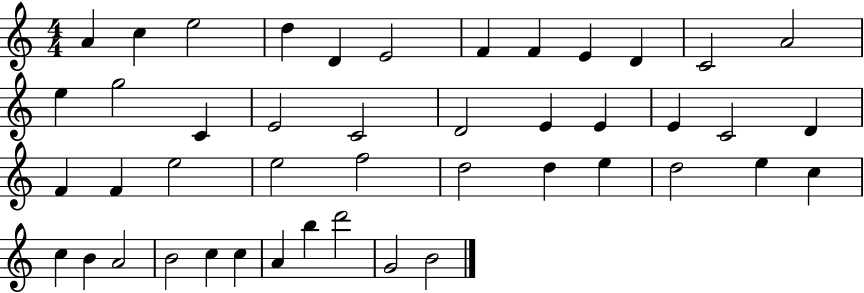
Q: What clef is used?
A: treble